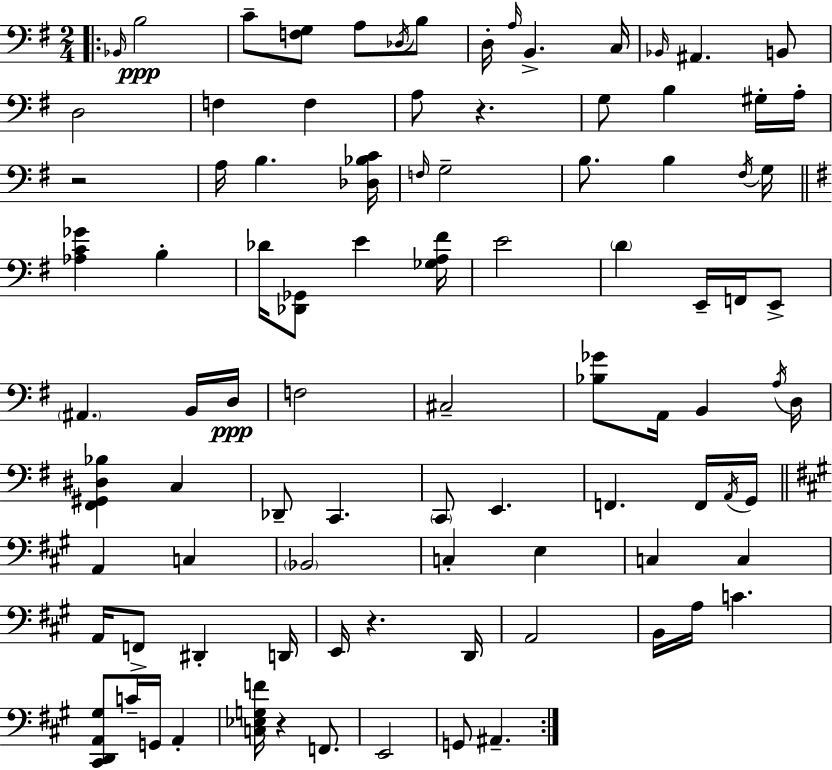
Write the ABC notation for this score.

X:1
T:
M:2/4
L:1/8
K:G clef=bass
|: {_B,,/2} !ppp!=B,4 | !tenuto!C [=F,G,] A, {/_D,/2} B, | .D,/2 {A,/2} !accent!B,,3 C,/2 | {_B,,/2} ^A,,3 =B,, |
D,4 | =F,2 =F,2 | A, z3 | G, B,2 .^G,/2 .A,/2 |
z4 | A,/2 B,3 [_D,_B,C]/2 | {=F,/2} !tenuto!G,4 | B,3/2 B,2 {/F,/2} G,/2 ||
K:Em clef=bass
[_A,C_G]2 .B,2 | _D/2 [_D,,_G,,] E2 [_G,A,F]/2 | E4 | D2 !tenuto!E,,/2 =F,,/2 !accent!E,, |
^A,,3 B,,/2 !ppp!D,/2 | =F,4 | !tenuto!^C,4 | [_B,_G] A,,/2 =B,,2 {/A,/2} D,/2 |
[F,,^G,,^D,_B,]2 C,2 | !tenuto!_D,, C,,3 | C,, E,,3 | =F,,3 =F,,/2 {/A,,/2} G,,/2 ||
K:A clef=bass
A,,2 =C,2 | _B,,4 | .=C,2 E,2 | =C,2 =C,2 |
A,,/2 !accent!=F,, .^D,,2 =D,,/2 | E,,/2 z3 D,,/2 | A,,4 | B,,/2 A,/2 =C3 |
[C,,D,,A,,G,] !tenuto!=C/2 =G,,/2 .A,,2 | [=C,_E,=G,=F]/2 z2 =F,,3/2 | E,,4 | =G,, !tenuto!^A,,3 :|